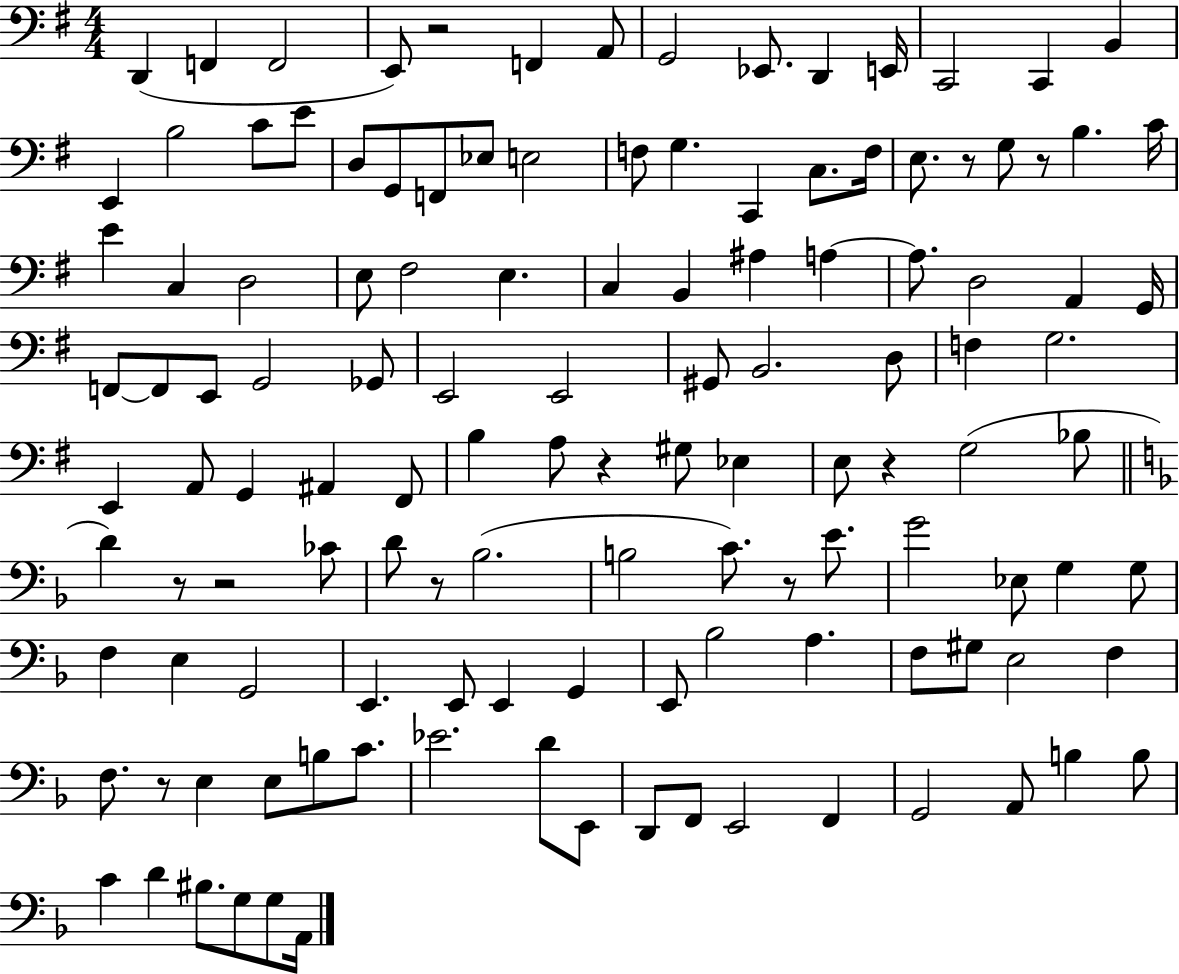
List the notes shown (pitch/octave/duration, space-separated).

D2/q F2/q F2/h E2/e R/h F2/q A2/e G2/h Eb2/e. D2/q E2/s C2/h C2/q B2/q E2/q B3/h C4/e E4/e D3/e G2/e F2/e Eb3/e E3/h F3/e G3/q. C2/q C3/e. F3/s E3/e. R/e G3/e R/e B3/q. C4/s E4/q C3/q D3/h E3/e F#3/h E3/q. C3/q B2/q A#3/q A3/q A3/e. D3/h A2/q G2/s F2/e F2/e E2/e G2/h Gb2/e E2/h E2/h G#2/e B2/h. D3/e F3/q G3/h. E2/q A2/e G2/q A#2/q F#2/e B3/q A3/e R/q G#3/e Eb3/q E3/e R/q G3/h Bb3/e D4/q R/e R/h Cb4/e D4/e R/e Bb3/h. B3/h C4/e. R/e E4/e. G4/h Eb3/e G3/q G3/e F3/q E3/q G2/h E2/q. E2/e E2/q G2/q E2/e Bb3/h A3/q. F3/e G#3/e E3/h F3/q F3/e. R/e E3/q E3/e B3/e C4/e. Eb4/h. D4/e E2/e D2/e F2/e E2/h F2/q G2/h A2/e B3/q B3/e C4/q D4/q B#3/e. G3/e G3/e A2/s